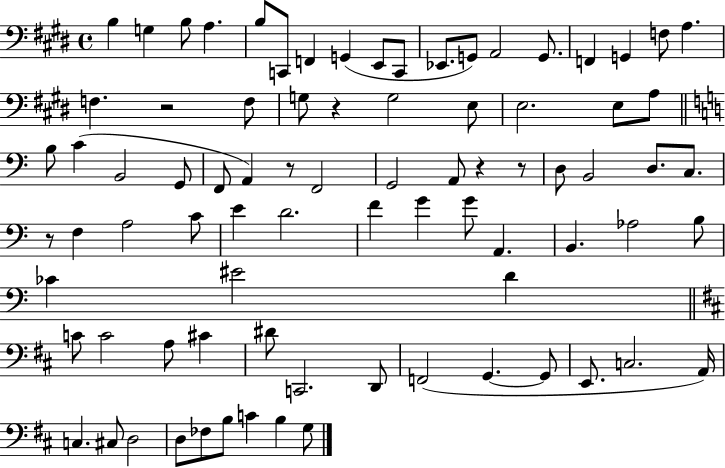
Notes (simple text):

B3/q G3/q B3/e A3/q. B3/e C2/e F2/q G2/q E2/e C2/e Eb2/e. G2/e A2/h G2/e. F2/q G2/q F3/e A3/q. F3/q. R/h F3/e G3/e R/q G3/h E3/e E3/h. E3/e A3/e B3/e C4/q B2/h G2/e F2/e A2/q R/e F2/h G2/h A2/e R/q R/e D3/e B2/h D3/e. C3/e. R/e F3/q A3/h C4/e E4/q D4/h. F4/q G4/q G4/e A2/q. B2/q. Ab3/h B3/e Cb4/q E#4/h D4/q C4/e C4/h A3/e C#4/q D#4/e C2/h. D2/e F2/h G2/q. G2/e E2/e. C3/h. A2/s C3/q. C#3/e D3/h D3/e Fb3/e B3/e C4/q B3/q G3/e